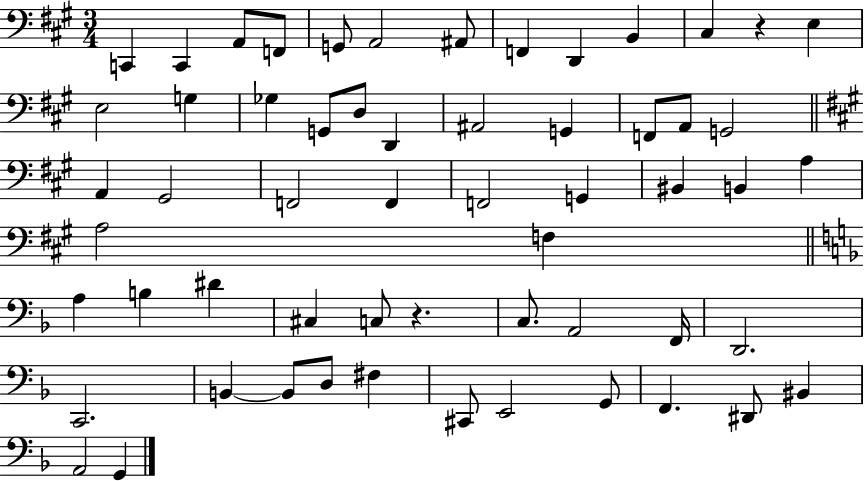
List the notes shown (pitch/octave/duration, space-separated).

C2/q C2/q A2/e F2/e G2/e A2/h A#2/e F2/q D2/q B2/q C#3/q R/q E3/q E3/h G3/q Gb3/q G2/e D3/e D2/q A#2/h G2/q F2/e A2/e G2/h A2/q G#2/h F2/h F2/q F2/h G2/q B#2/q B2/q A3/q A3/h F3/q A3/q B3/q D#4/q C#3/q C3/e R/q. C3/e. A2/h F2/s D2/h. C2/h. B2/q B2/e D3/e F#3/q C#2/e E2/h G2/e F2/q. D#2/e B#2/q A2/h G2/q